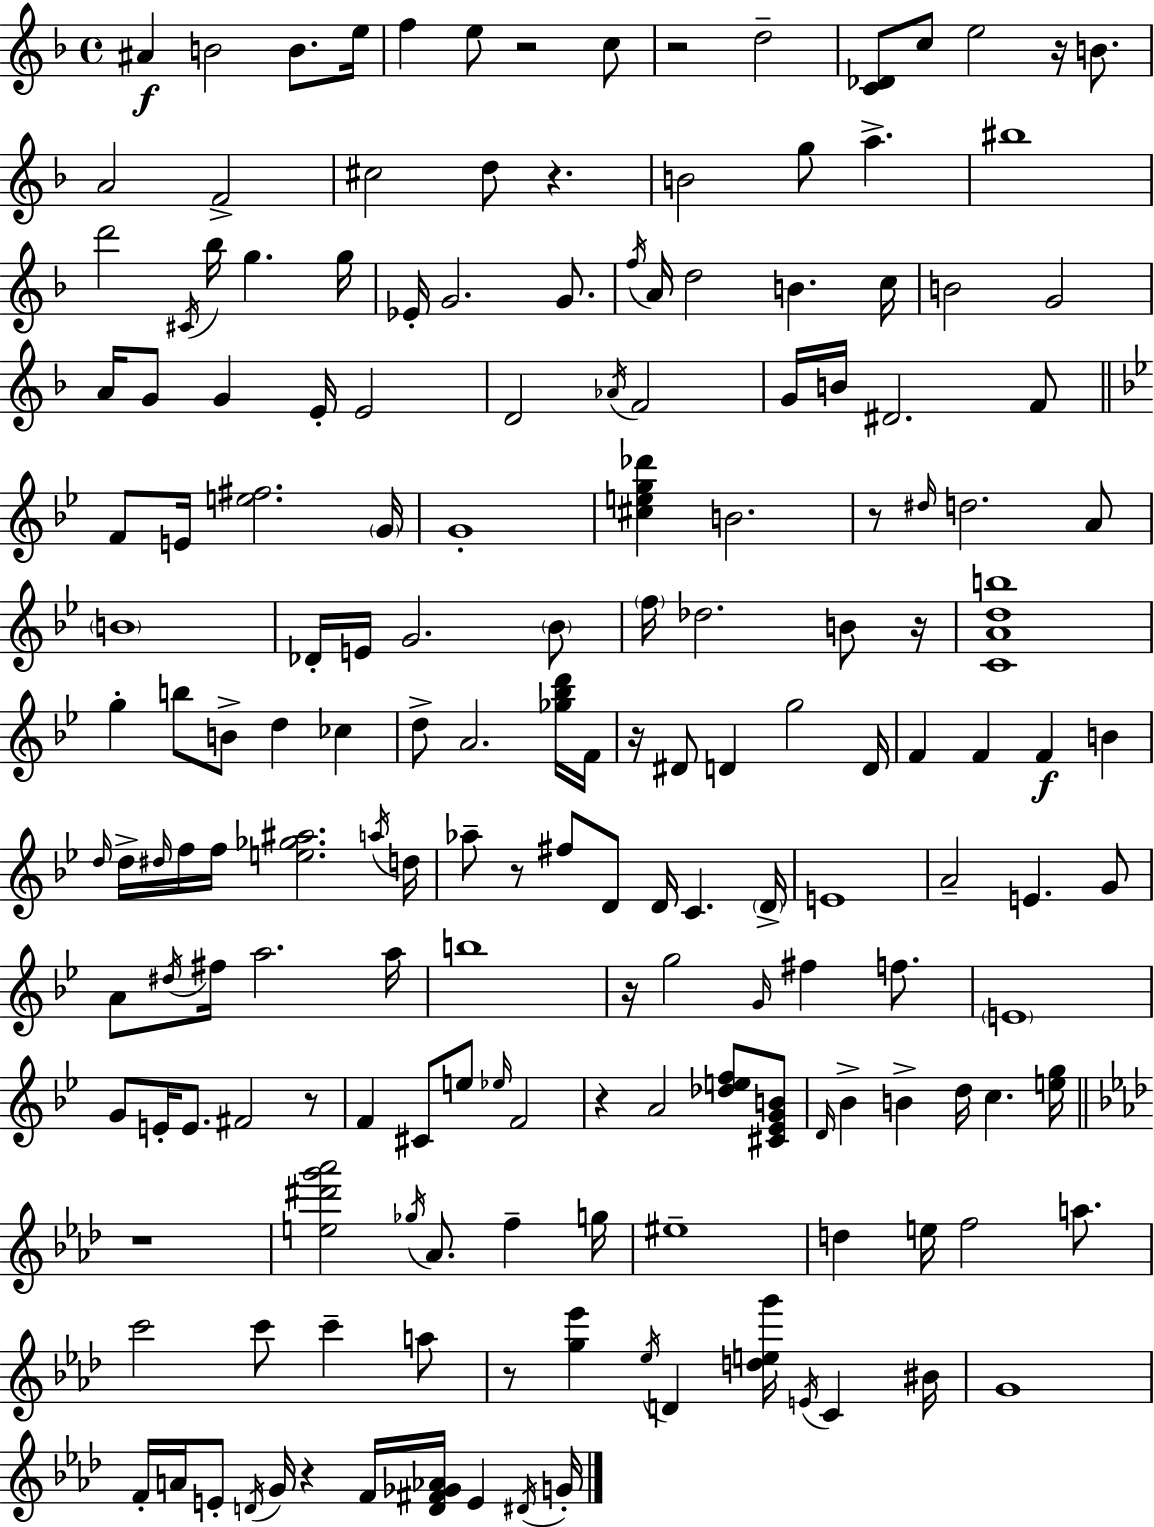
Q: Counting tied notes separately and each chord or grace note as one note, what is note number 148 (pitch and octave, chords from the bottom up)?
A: [D5,E5,G6]